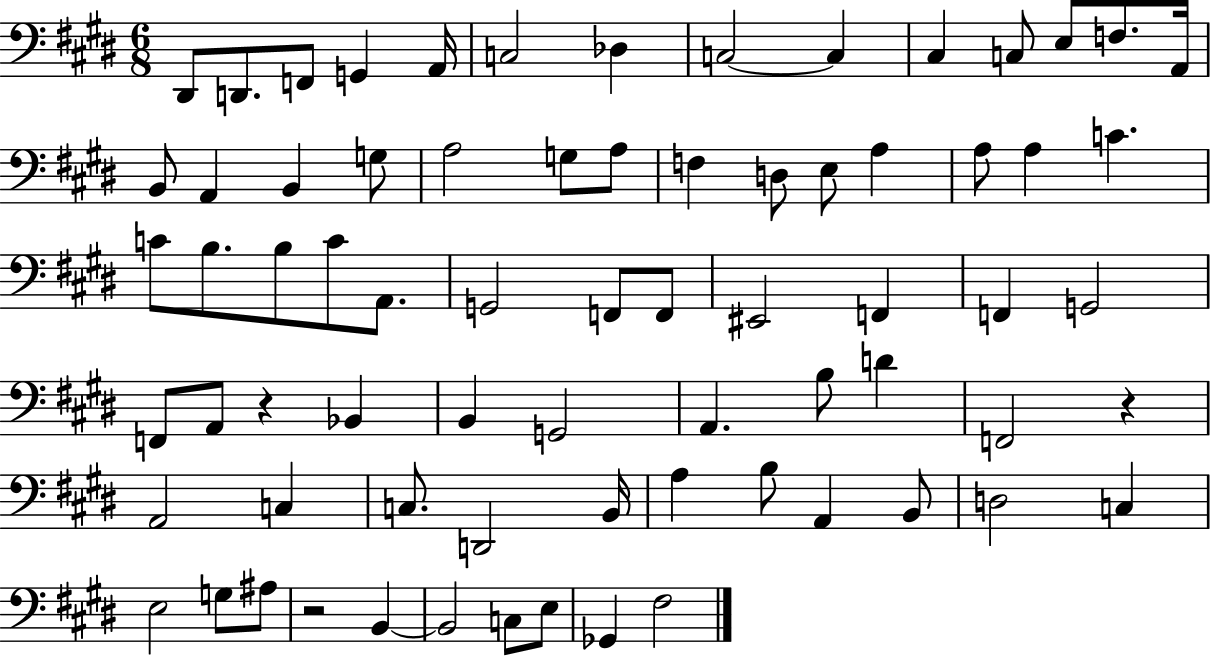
D#2/e D2/e. F2/e G2/q A2/s C3/h Db3/q C3/h C3/q C#3/q C3/e E3/e F3/e. A2/s B2/e A2/q B2/q G3/e A3/h G3/e A3/e F3/q D3/e E3/e A3/q A3/e A3/q C4/q. C4/e B3/e. B3/e C4/e A2/e. G2/h F2/e F2/e E#2/h F2/q F2/q G2/h F2/e A2/e R/q Bb2/q B2/q G2/h A2/q. B3/e D4/q F2/h R/q A2/h C3/q C3/e. D2/h B2/s A3/q B3/e A2/q B2/e D3/h C3/q E3/h G3/e A#3/e R/h B2/q B2/h C3/e E3/e Gb2/q F#3/h